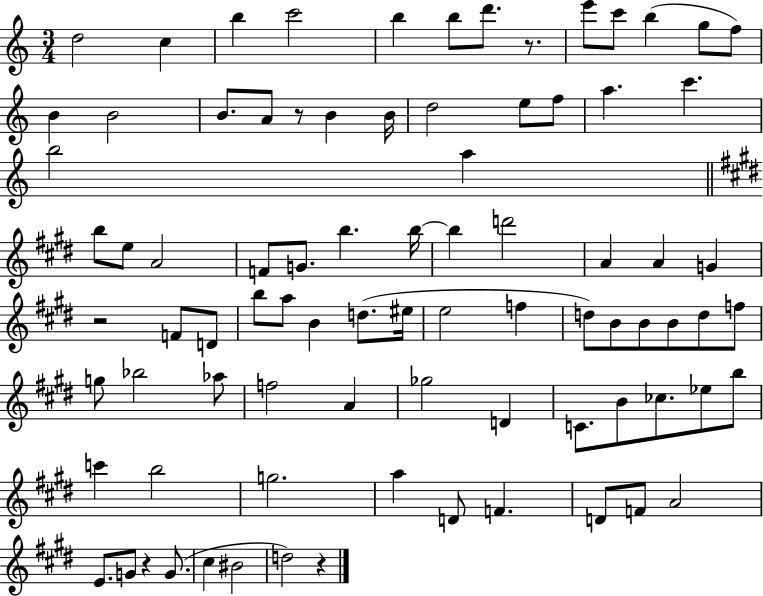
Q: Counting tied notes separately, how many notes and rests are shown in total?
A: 84